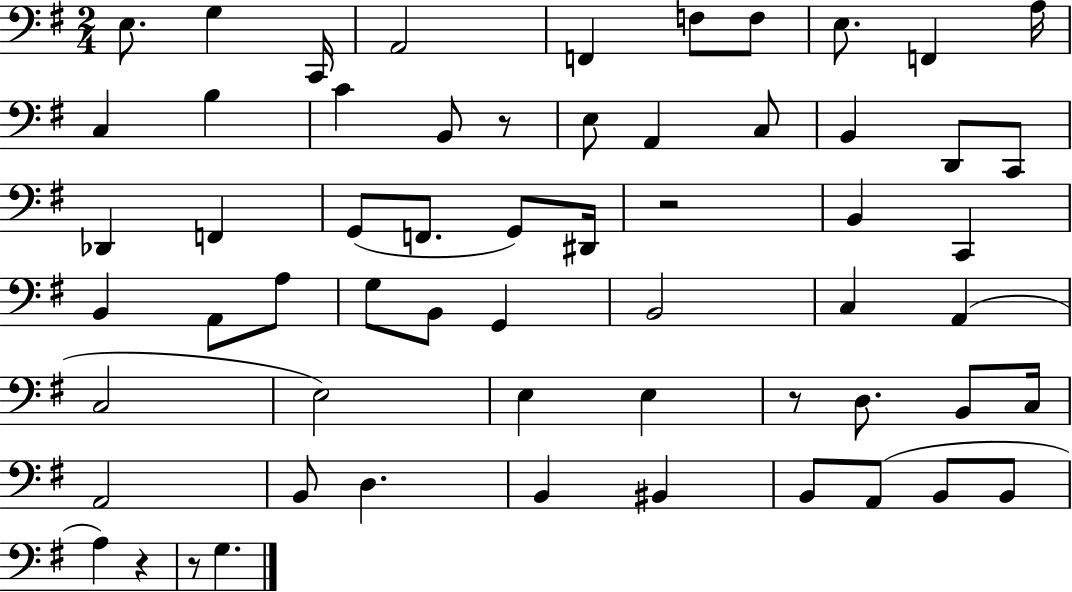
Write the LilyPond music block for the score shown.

{
  \clef bass
  \numericTimeSignature
  \time 2/4
  \key g \major
  e8. g4 c,16 | a,2 | f,4 f8 f8 | e8. f,4 a16 | \break c4 b4 | c'4 b,8 r8 | e8 a,4 c8 | b,4 d,8 c,8 | \break des,4 f,4 | g,8( f,8. g,8) dis,16 | r2 | b,4 c,4 | \break b,4 a,8 a8 | g8 b,8 g,4 | b,2 | c4 a,4( | \break c2 | e2) | e4 e4 | r8 d8. b,8 c16 | \break a,2 | b,8 d4. | b,4 bis,4 | b,8 a,8( b,8 b,8 | \break a4) r4 | r8 g4. | \bar "|."
}